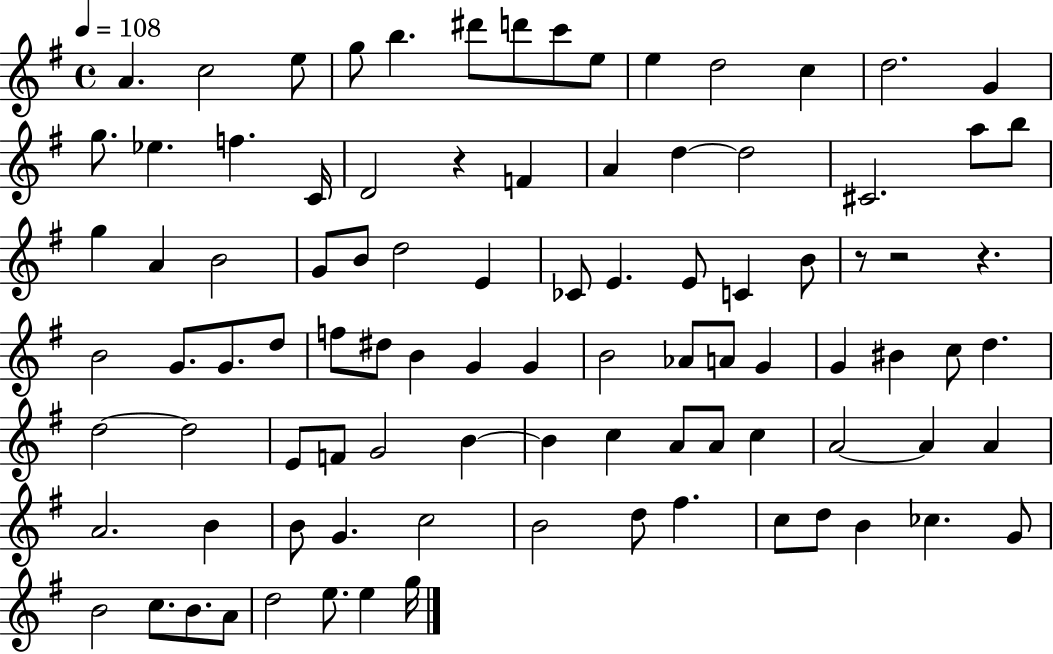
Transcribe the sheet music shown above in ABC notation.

X:1
T:
M:C
L:1/8
Q:1/4=108
K:G
A3 c4 e | g b3 ^d' =d' c' e | e2 d4 c2 | d6 G2 |
g3/2 _e3 =f3 C/2 | D4 z2 =F2 | A2 d2- d4 | ^C6 a b |
g2 A2 B4 | G B d4 E2 | _C E3 E =C2 B | z z4 z3 |
B4 G3/2 G3/2 d | =f ^d B2 G2 G2 | B4 _A =A G2 | G2 ^B2 c d3 |
d4- d4 | E =F G4 B2- | B2 c2 A A c2 | A4- A2 A2 |
A6 B2 | B G3 c4 | B4 d f3 | c d B2 _c3 G |
B4 c3/2 B3/2 A | d4 e3/2 e2 g/2 |]